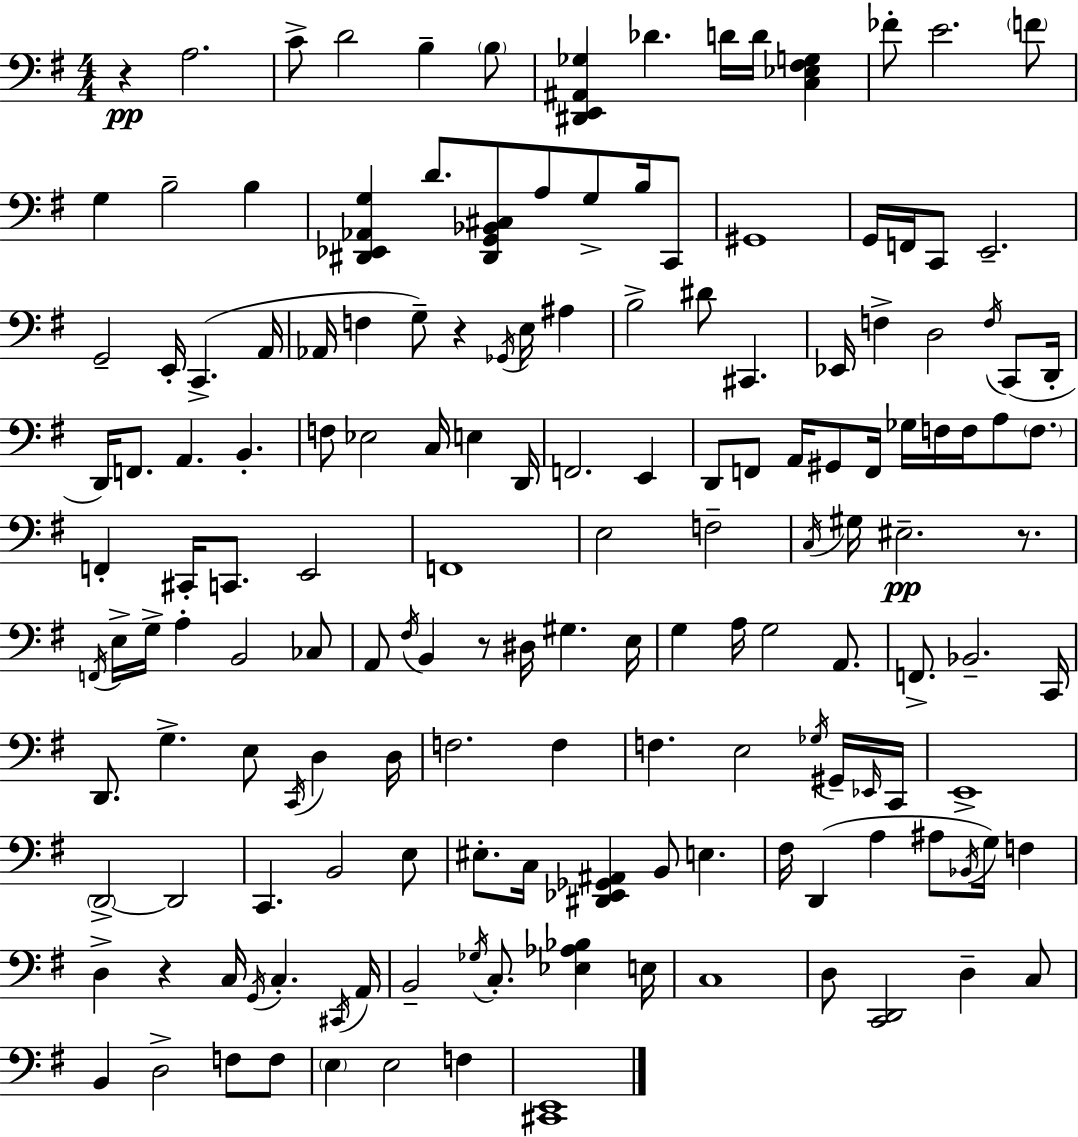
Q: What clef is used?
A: bass